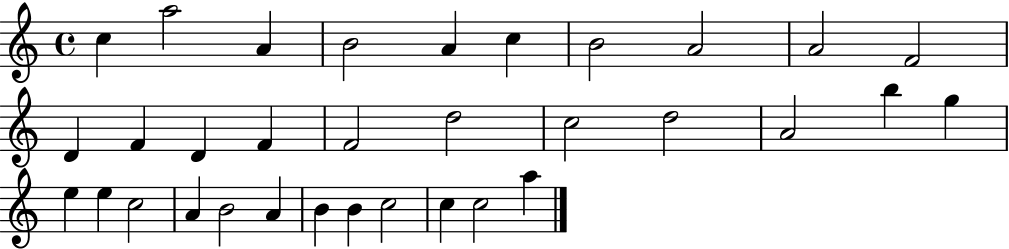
C5/q A5/h A4/q B4/h A4/q C5/q B4/h A4/h A4/h F4/h D4/q F4/q D4/q F4/q F4/h D5/h C5/h D5/h A4/h B5/q G5/q E5/q E5/q C5/h A4/q B4/h A4/q B4/q B4/q C5/h C5/q C5/h A5/q